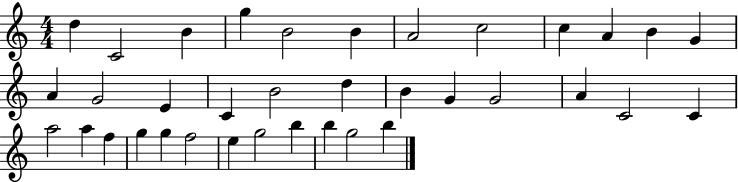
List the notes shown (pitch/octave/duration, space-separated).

D5/q C4/h B4/q G5/q B4/h B4/q A4/h C5/h C5/q A4/q B4/q G4/q A4/q G4/h E4/q C4/q B4/h D5/q B4/q G4/q G4/h A4/q C4/h C4/q A5/h A5/q F5/q G5/q G5/q F5/h E5/q G5/h B5/q B5/q G5/h B5/q